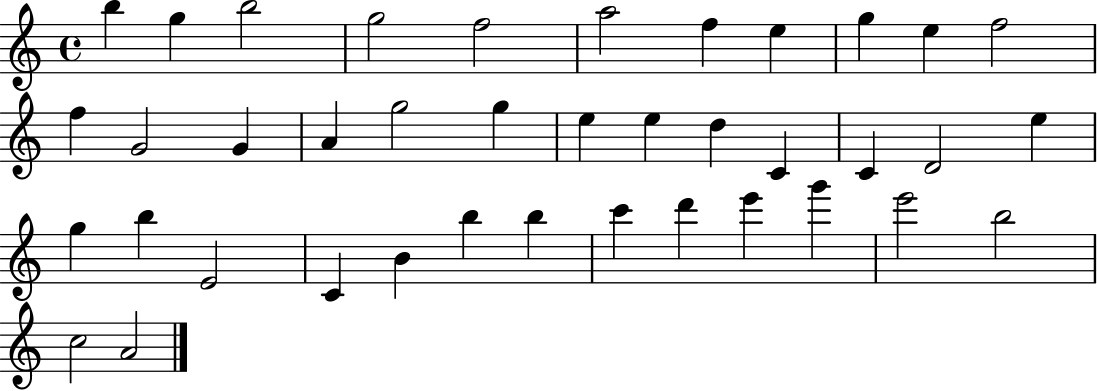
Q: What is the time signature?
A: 4/4